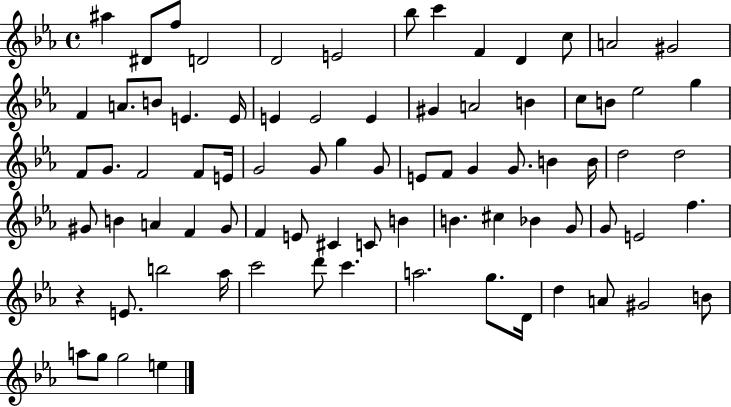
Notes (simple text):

A#5/q D#4/e F5/e D4/h D4/h E4/h Bb5/e C6/q F4/q D4/q C5/e A4/h G#4/h F4/q A4/e. B4/e E4/q. E4/s E4/q E4/h E4/q G#4/q A4/h B4/q C5/e B4/e Eb5/h G5/q F4/e G4/e. F4/h F4/e E4/s G4/h G4/e G5/q G4/e E4/e F4/e G4/q G4/e. B4/q B4/s D5/h D5/h G#4/e B4/q A4/q F4/q G#4/e F4/q E4/e C#4/q C4/e B4/q B4/q. C#5/q Bb4/q G4/e G4/e E4/h F5/q. R/q E4/e. B5/h Ab5/s C6/h D6/e C6/q. A5/h. G5/e. D4/s D5/q A4/e G#4/h B4/e A5/e G5/e G5/h E5/q